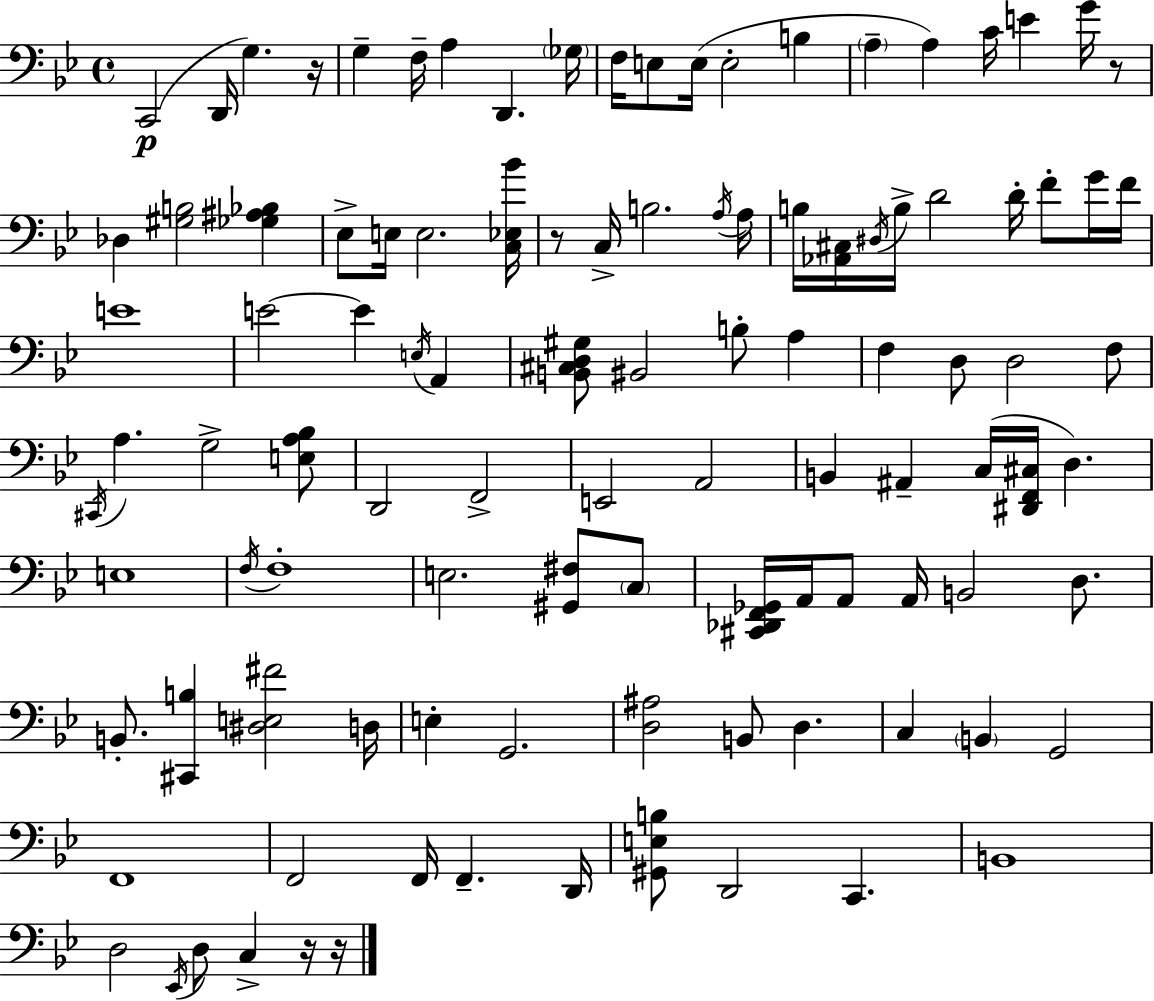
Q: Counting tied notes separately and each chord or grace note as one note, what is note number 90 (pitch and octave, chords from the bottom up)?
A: F2